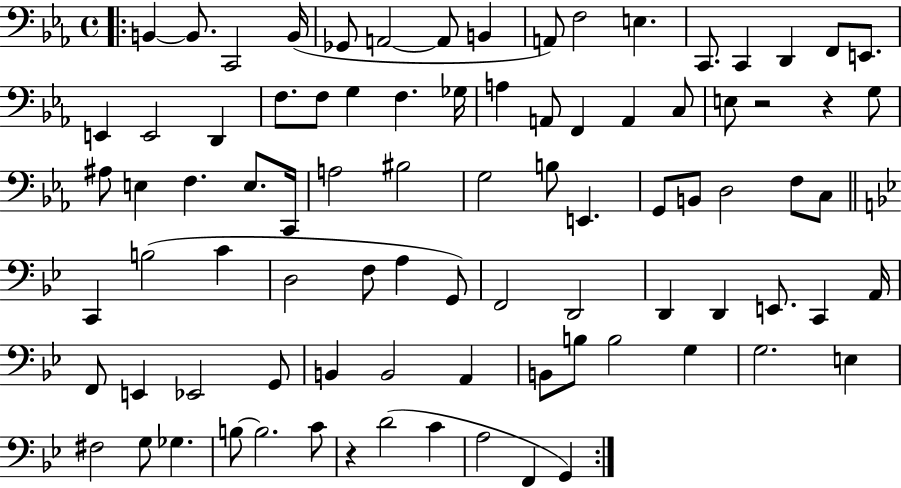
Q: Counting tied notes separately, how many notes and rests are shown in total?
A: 87